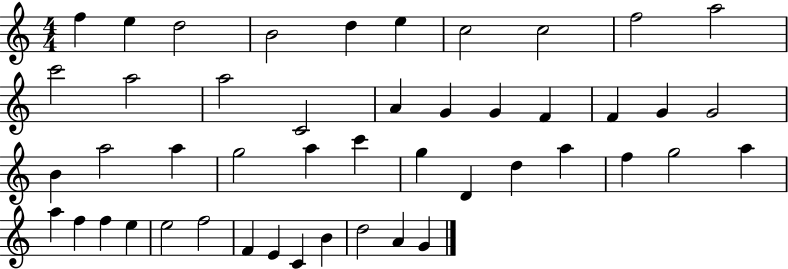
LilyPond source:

{
  \clef treble
  \numericTimeSignature
  \time 4/4
  \key c \major
  f''4 e''4 d''2 | b'2 d''4 e''4 | c''2 c''2 | f''2 a''2 | \break c'''2 a''2 | a''2 c'2 | a'4 g'4 g'4 f'4 | f'4 g'4 g'2 | \break b'4 a''2 a''4 | g''2 a''4 c'''4 | g''4 d'4 d''4 a''4 | f''4 g''2 a''4 | \break a''4 f''4 f''4 e''4 | e''2 f''2 | f'4 e'4 c'4 b'4 | d''2 a'4 g'4 | \break \bar "|."
}